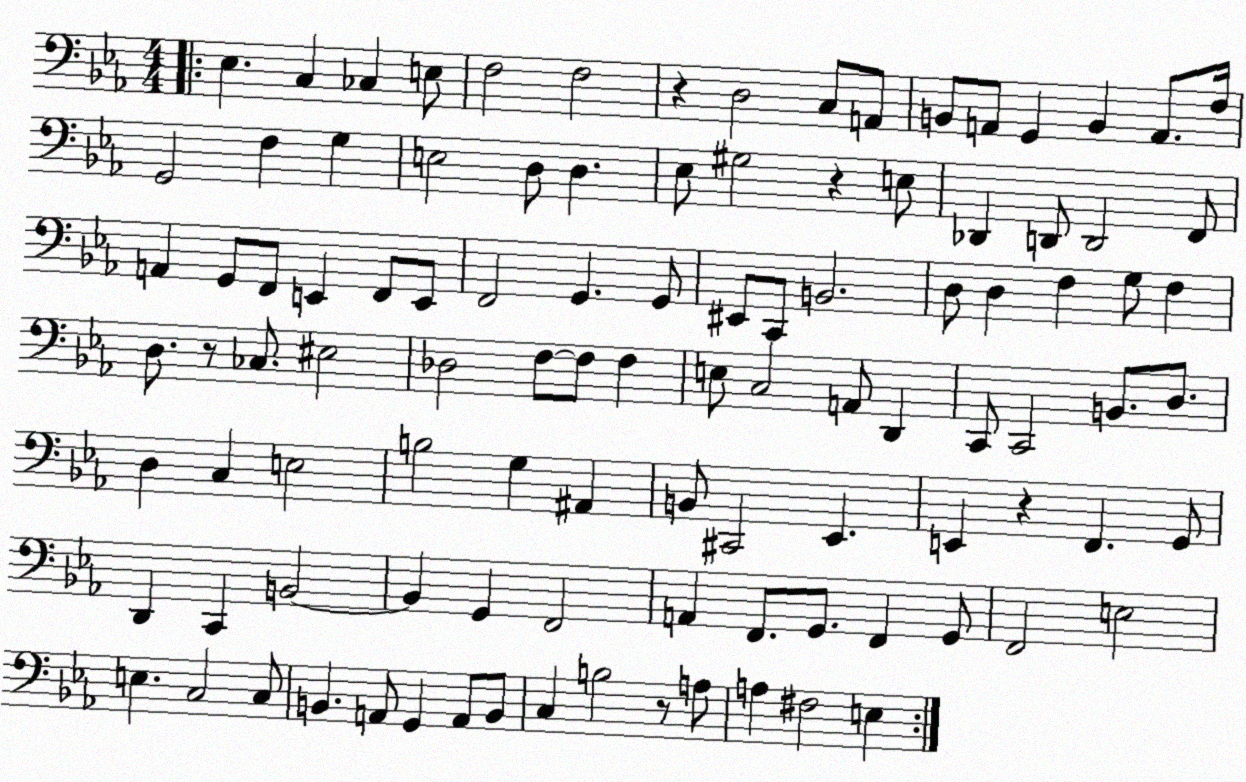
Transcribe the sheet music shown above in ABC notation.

X:1
T:
M:4/4
L:1/8
K:Eb clef=bass
|: E,3 C,2 _C,2 =E, | F,4 F,4 | z2 D,4 C, =A,, | =B,, =A,, G,,2 =B,,2 =A,,3/2 F,/2 |
G,,4 F,2 G,2 | =E,4 D, D,3 | E, ^G,4 z2 =E, | _D,,2 =D,, =D,,4 F,, |
=A,,2 G,, F,, =E,,2 F,, =E,, | F,,4 G,,3 G,, | ^E,, C,, =B,,6 | D, D,2 F,2 G, F,2 |
D,3/2 z _C,3/2 ^E,4 | _D,4 F,- F, F,2 | =E, C,4 =A,, D,,2 | C,, C,,4 =B,,3/2 D,3/2 |
D,2 C,2 =E,4 | =B,4 G,2 ^A,,2 | =B,, ^C,,4 E,,3 | =E,,2 z2 F,,3 G,, |
D,,2 C,,2 =B,,4- | =B,,2 G,,2 F,,4 | =A,,2 F,,3/2 G,,3/2 F,,2 G,, | F,,4 =E,4 |
=E,3 C,4 C, | =B,,3 =A,, G,,2 =A,, =B,, | C,2 =B,4 z =A, | =A,2 ^F,4 =E,2 :|